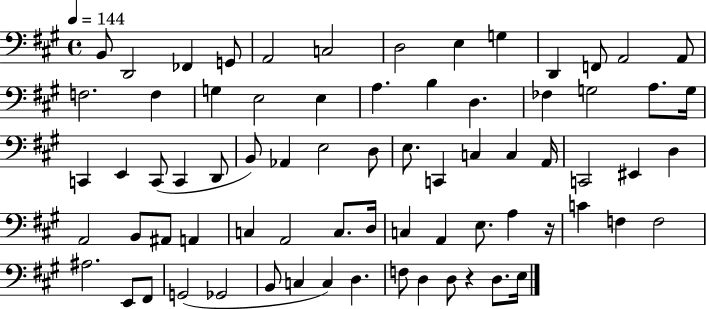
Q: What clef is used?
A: bass